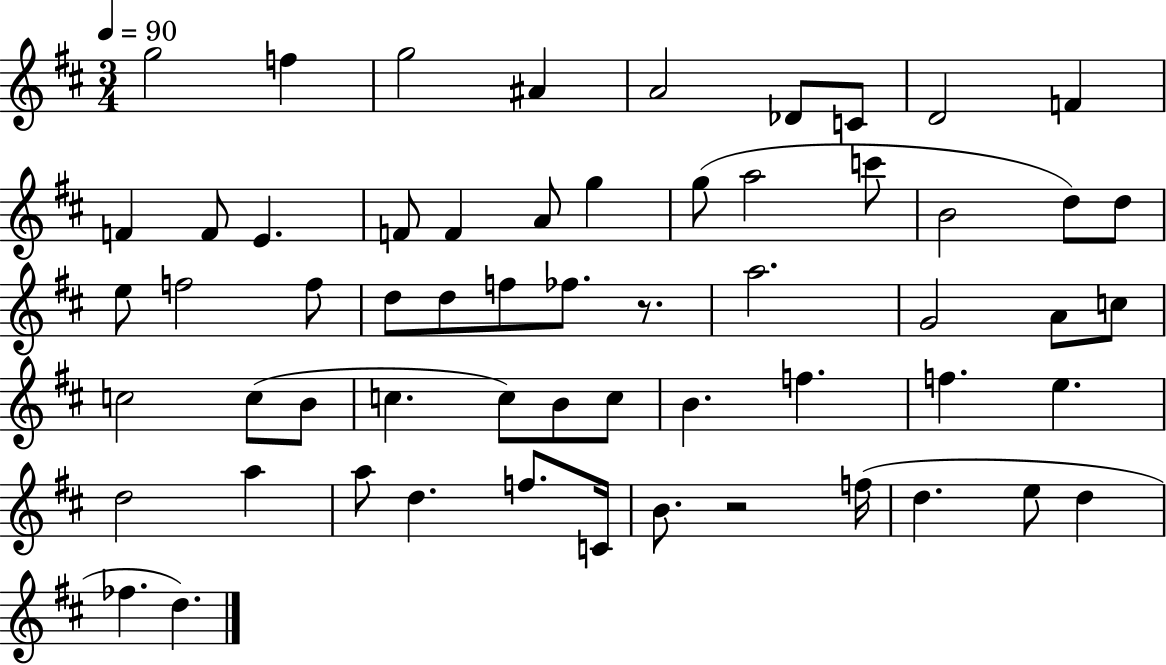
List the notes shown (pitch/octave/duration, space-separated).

G5/h F5/q G5/h A#4/q A4/h Db4/e C4/e D4/h F4/q F4/q F4/e E4/q. F4/e F4/q A4/e G5/q G5/e A5/h C6/e B4/h D5/e D5/e E5/e F5/h F5/e D5/e D5/e F5/e Fb5/e. R/e. A5/h. G4/h A4/e C5/e C5/h C5/e B4/e C5/q. C5/e B4/e C5/e B4/q. F5/q. F5/q. E5/q. D5/h A5/q A5/e D5/q. F5/e. C4/s B4/e. R/h F5/s D5/q. E5/e D5/q Fb5/q. D5/q.